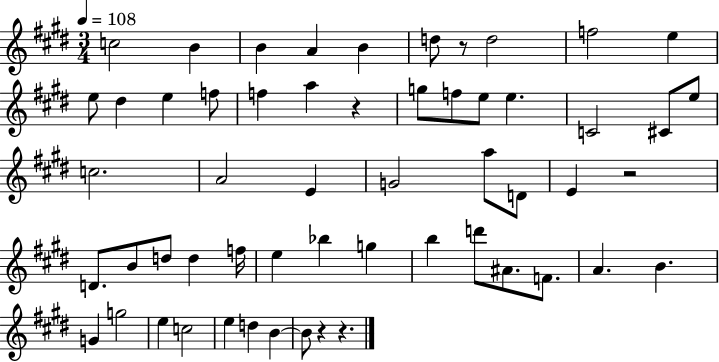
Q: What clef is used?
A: treble